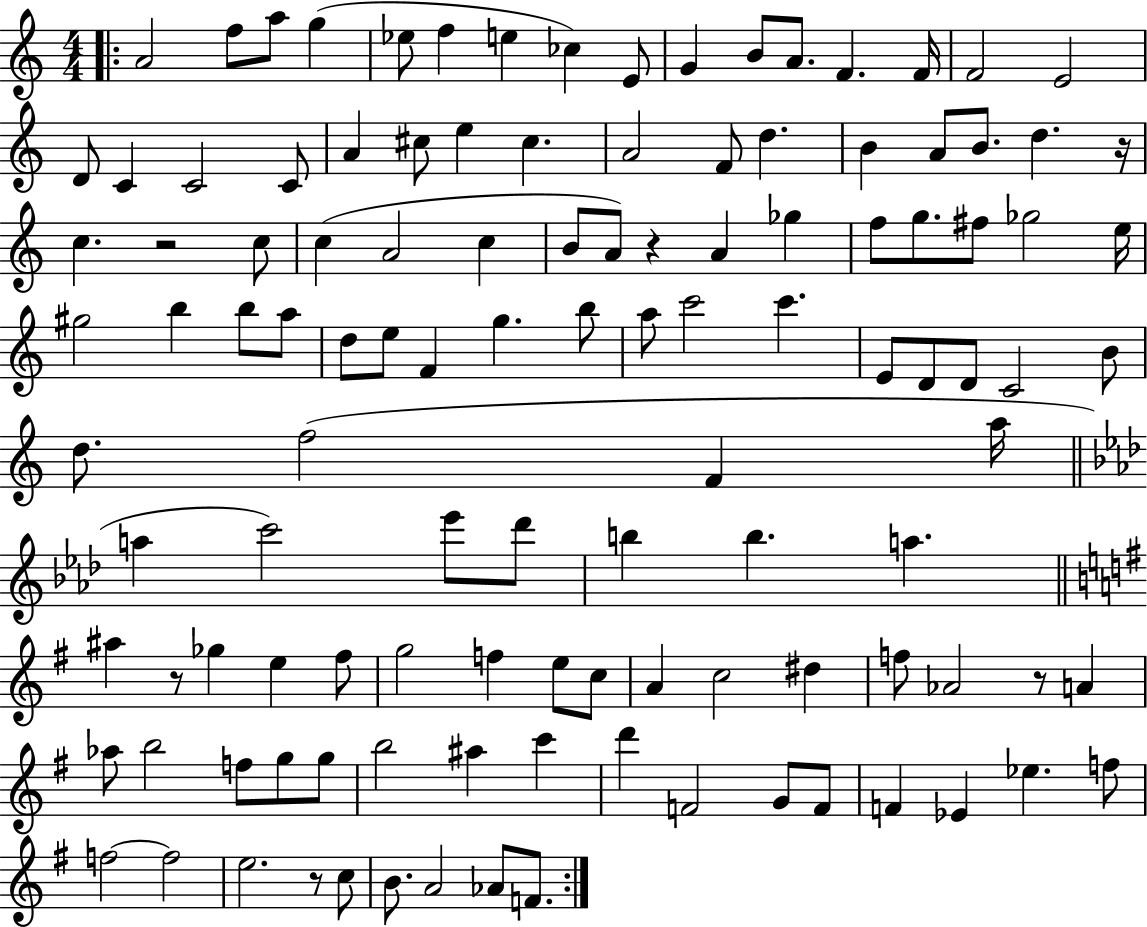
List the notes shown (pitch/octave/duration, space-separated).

A4/h F5/e A5/e G5/q Eb5/e F5/q E5/q Cb5/q E4/e G4/q B4/e A4/e. F4/q. F4/s F4/h E4/h D4/e C4/q C4/h C4/e A4/q C#5/e E5/q C#5/q. A4/h F4/e D5/q. B4/q A4/e B4/e. D5/q. R/s C5/q. R/h C5/e C5/q A4/h C5/q B4/e A4/e R/q A4/q Gb5/q F5/e G5/e. F#5/e Gb5/h E5/s G#5/h B5/q B5/e A5/e D5/e E5/e F4/q G5/q. B5/e A5/e C6/h C6/q. E4/e D4/e D4/e C4/h B4/e D5/e. F5/h F4/q A5/s A5/q C6/h Eb6/e Db6/e B5/q B5/q. A5/q. A#5/q R/e Gb5/q E5/q F#5/e G5/h F5/q E5/e C5/e A4/q C5/h D#5/q F5/e Ab4/h R/e A4/q Ab5/e B5/h F5/e G5/e G5/e B5/h A#5/q C6/q D6/q F4/h G4/e F4/e F4/q Eb4/q Eb5/q. F5/e F5/h F5/h E5/h. R/e C5/e B4/e. A4/h Ab4/e F4/e.